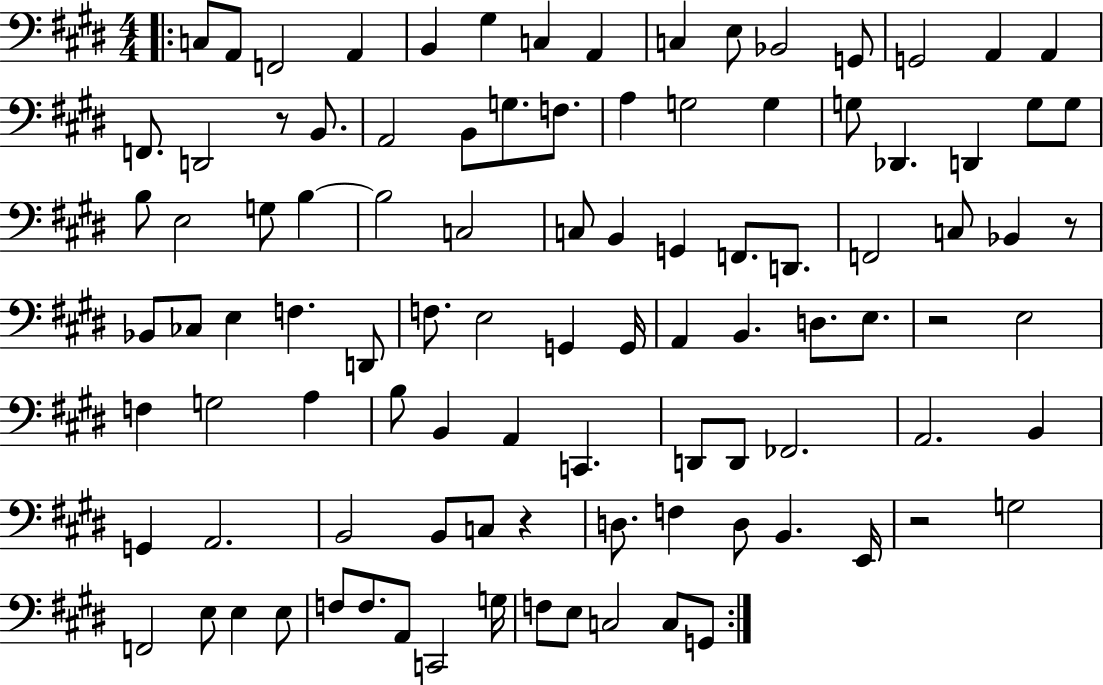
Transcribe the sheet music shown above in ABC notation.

X:1
T:
M:4/4
L:1/8
K:E clef=bass
|: =C, A,, =F,,4 A,,2 | B,,2 G,2 =C,2 A,,2 | =C,2 E, _B,,4 =G,, | =G,,4 A,,2 A,,2 |
=F,,3/2 =D,,4 z B,,3/2 | A,,4 B,, =G,3/2 =F,3/2 | A,2 =G,4 =G,2 | =G, _D,,3 =D,,2 =G, =G, |
B, E,4 =G, B,2- | B,4 =C,4 | =C, B,,2 =G,,2 =F,,3/2 =D,,3/2 | =F,,4 =C, _B,,2 z |
_B,, _C, E,2 =F,3 =D,, | =F,3/2 E,4 =G,,2 =G,,/2 | A,,2 B,,3 =D,3/2 E,3/2 | z4 E,4 |
=F,2 =G,4 A,2 | B, B,,2 A,,2 =C,,3 | =D,, =D,, _F,,6 | A,,6 B,,2 |
=G,,2 A,,6 | B,,4 B,, =C, z2 | =D,3/2 =F,2 =D, B,,3 E,,/2 | z4 =G,4 |
=F,,4 E, E,2 E, | =F, =F,3/2 A,, =C,,4 =G,/2 | =F, E, =C,4 =C, =G,, :|